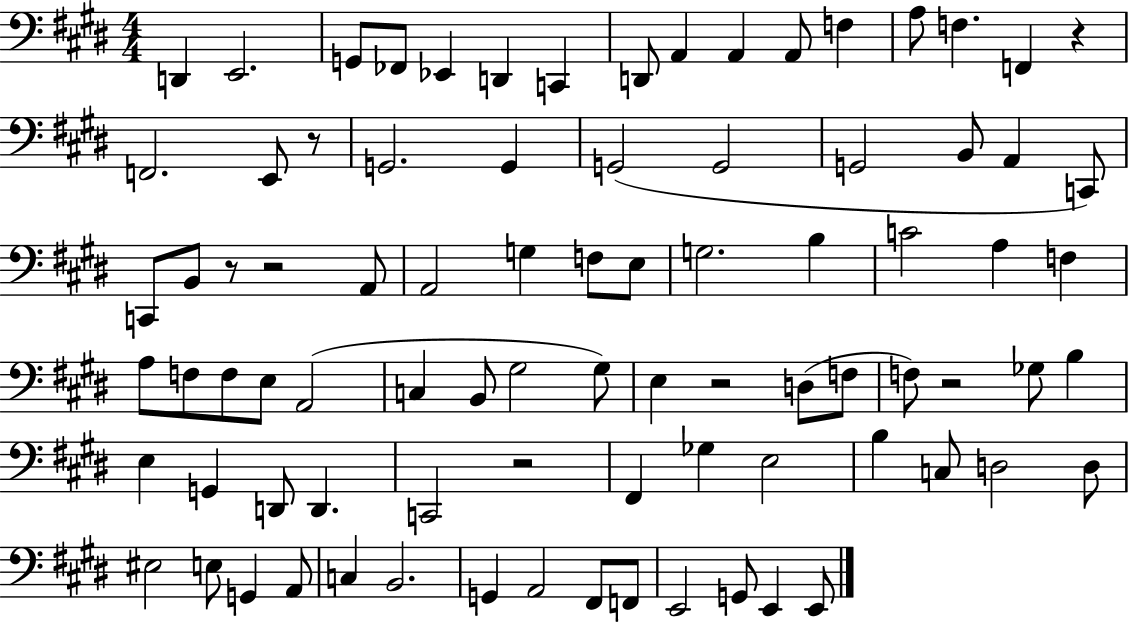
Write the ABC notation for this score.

X:1
T:
M:4/4
L:1/8
K:E clef=bass
=D,,2 E,,6 | =G,, _F,, _E,,2 =D,,2 =C,,2 | =D,, A,,2 A,,2 A,, =F,2 | A, =F,3 =F,,2 z2 |
=F,,6 E,, z | =G,,6 =G,,2 | (=G,,4 =G,,4 | =G,,4 B,, A,,2 =C,,) |
=C,, B,, z z4 A,, | A,,4 =G,2 =F, E, | =G,6 B,2 | =C4 A,2 =F,2 |
A, =F, =F, E, (A,,4 | =C,2 B,, G,4 G,) | E,2 z4 (=D, =F, | =F,) z4 _G, B,2 |
E,2 =G,,2 =D,, =D,,3 | =C,,4 z4 | F,,2 _G,2 E,4 | B,2 =C, =D,4 =D, |
^E,4 =E, =G,,2 A,, | =C,2 B,,6 | =G,,2 A,,4 F,, =F,, | E,,4 =G,, E,,2 E,, |]